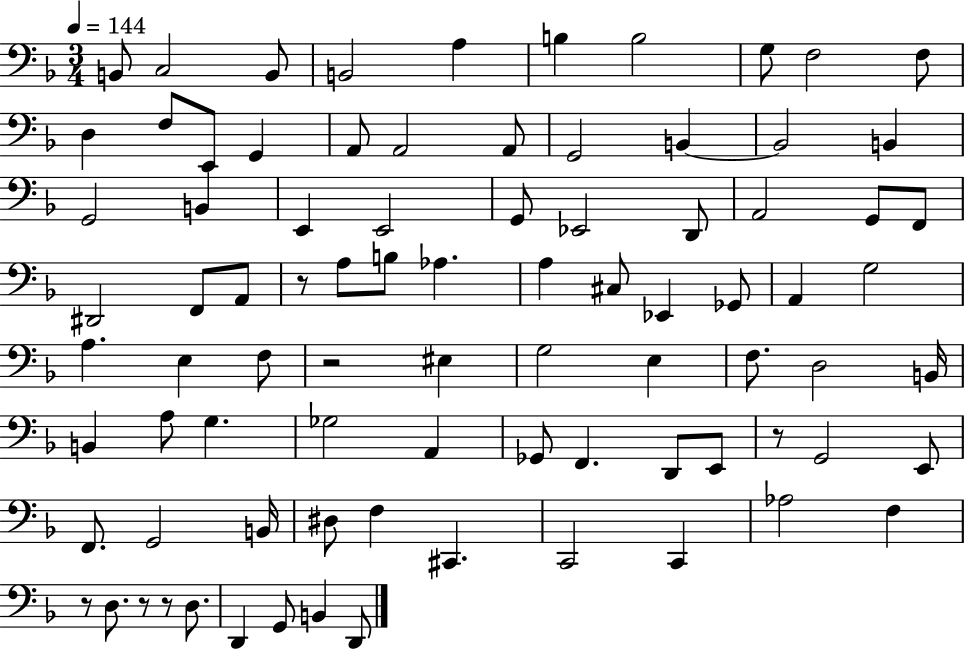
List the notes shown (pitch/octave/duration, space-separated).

B2/e C3/h B2/e B2/h A3/q B3/q B3/h G3/e F3/h F3/e D3/q F3/e E2/e G2/q A2/e A2/h A2/e G2/h B2/q B2/h B2/q G2/h B2/q E2/q E2/h G2/e Eb2/h D2/e A2/h G2/e F2/e D#2/h F2/e A2/e R/e A3/e B3/e Ab3/q. A3/q C#3/e Eb2/q Gb2/e A2/q G3/h A3/q. E3/q F3/e R/h E#3/q G3/h E3/q F3/e. D3/h B2/s B2/q A3/e G3/q. Gb3/h A2/q Gb2/e F2/q. D2/e E2/e R/e G2/h E2/e F2/e. G2/h B2/s D#3/e F3/q C#2/q. C2/h C2/q Ab3/h F3/q R/e D3/e. R/e R/e D3/e. D2/q G2/e B2/q D2/e